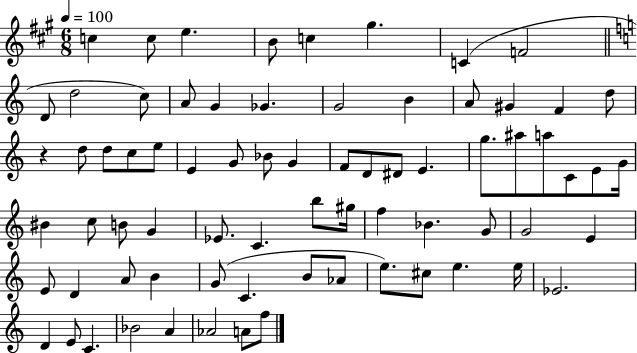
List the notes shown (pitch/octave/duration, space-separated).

C5/q C5/e E5/q. B4/e C5/q G#5/q. C4/q F4/h D4/e D5/h C5/e A4/e G4/q Gb4/q. G4/h B4/q A4/e G#4/q F4/q D5/e R/q D5/e D5/e C5/e E5/e E4/q G4/e Bb4/e G4/q F4/e D4/e D#4/e E4/q. G5/e. A#5/e A5/e C4/e E4/e G4/s B#4/q C5/e B4/e G4/q Eb4/e. C4/q. B5/e G#5/s F5/q Bb4/q. G4/e G4/h E4/q E4/e D4/q A4/e B4/q G4/e C4/q. B4/e Ab4/e E5/e. C#5/e E5/q. E5/s Eb4/h. D4/q E4/e C4/q. Bb4/h A4/q Ab4/h A4/e F5/e